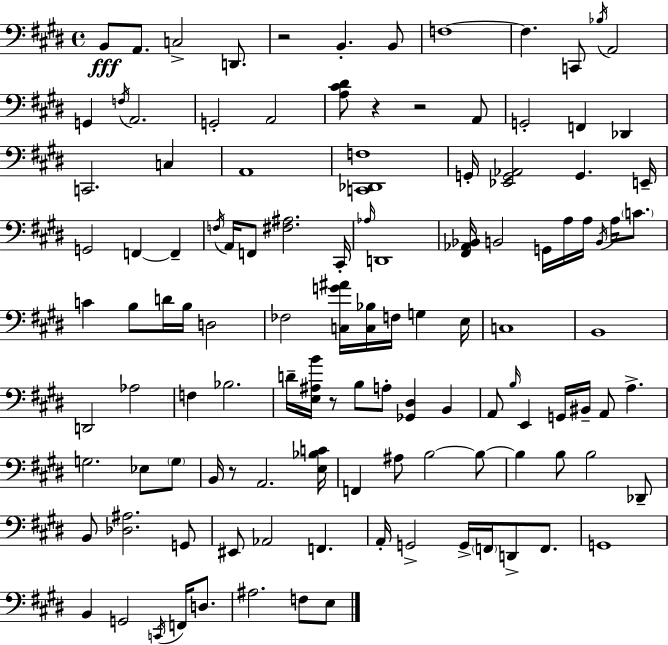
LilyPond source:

{
  \clef bass
  \time 4/4
  \defaultTimeSignature
  \key e \major
  b,8\fff a,8. c2-> d,8. | r2 b,4.-. b,8 | f1~ | f4. c,8 \acciaccatura { bes16 } a,2 | \break g,4 \acciaccatura { f16 } a,2. | g,2-. a,2 | <a cis' dis'>8 r4 r2 a,8 | g,2-. f,4 des,4 | \break c,2. c4 | a,1 | <c, des, f>1 | g,16-. <ees, g, aes,>2 g,4. e,16-- | \break g,2 f,4~ f,4-- | \acciaccatura { f16 } a,16 f,8 <fis ais>2. cis,16-. | \grace { aes16 } d,1 | <fis, aes, bes,>16 b,2 g,16 a16 a16 \acciaccatura { b,16 } a16 \parenthesize c'8. | \break c'4 b8 d'16 b16 d2 | fes2 <c g' ais'>16 <c bes>16 f16 g4 e16 | c1 | b,1 | \break d,2 aes2 | f4 bes2. | d'16-- <e ais b'>16 r8 b8 a8-. <ges, dis>4 b,4 | a,8 \grace { b16 } e,4 g,16 bis,16-- a,8 a4.-> | \break g2. ees8 \parenthesize g8 | b,16 r8 a,2. <e bes c'>16 | f,4 ais8 b2~ b8~ | b4 b8 b2 des,8-- | \break b,8 <des ais>2. g,8 | eis,8 aes,2 f,4. | a,16-. g,2-> g,16-> \parenthesize f,16 d,8-> f,8. | g,1 | \break b,4 g,2 \acciaccatura { c,16 } f,16 d8. | ais2. f8 e8 | \bar "|."
}